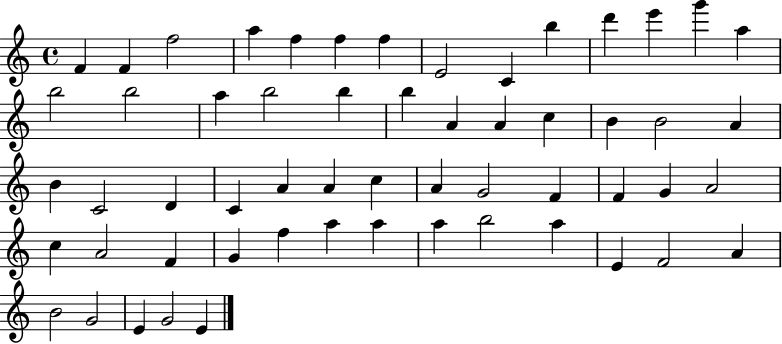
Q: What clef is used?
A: treble